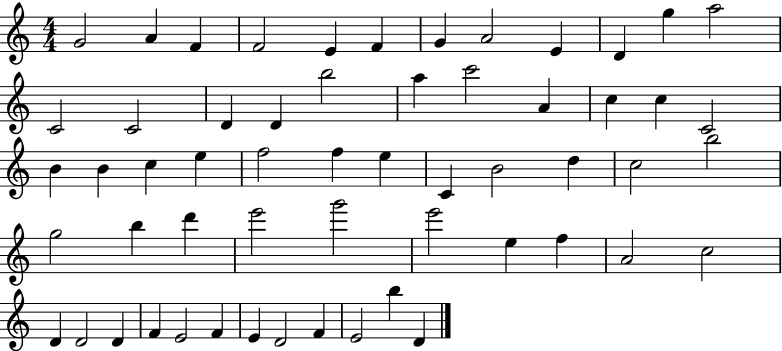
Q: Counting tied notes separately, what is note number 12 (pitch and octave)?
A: A5